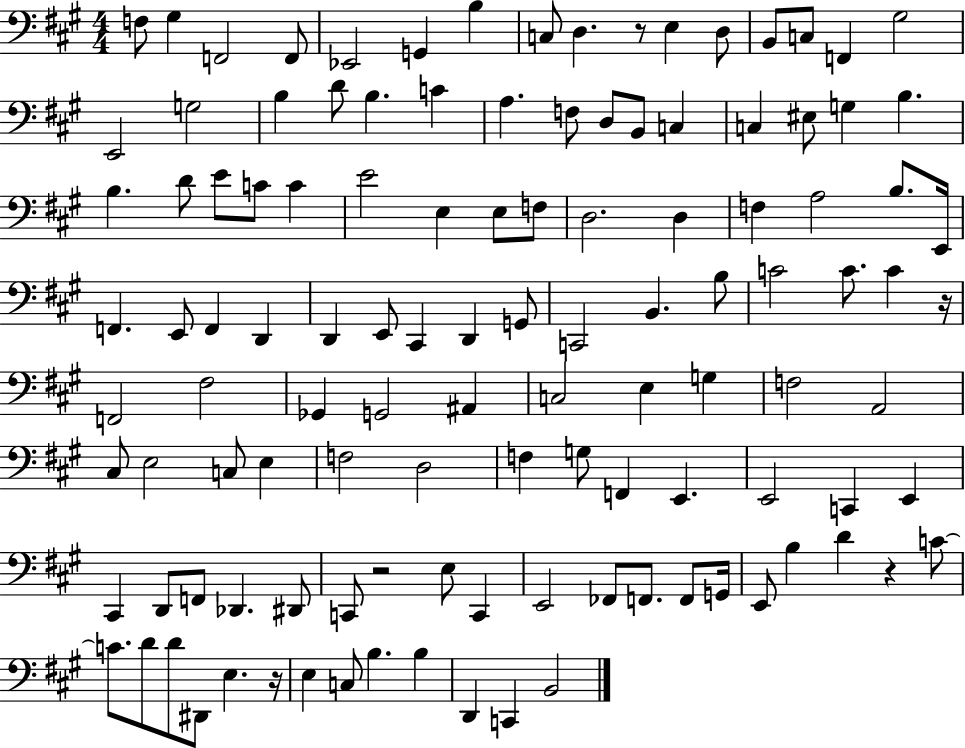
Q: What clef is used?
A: bass